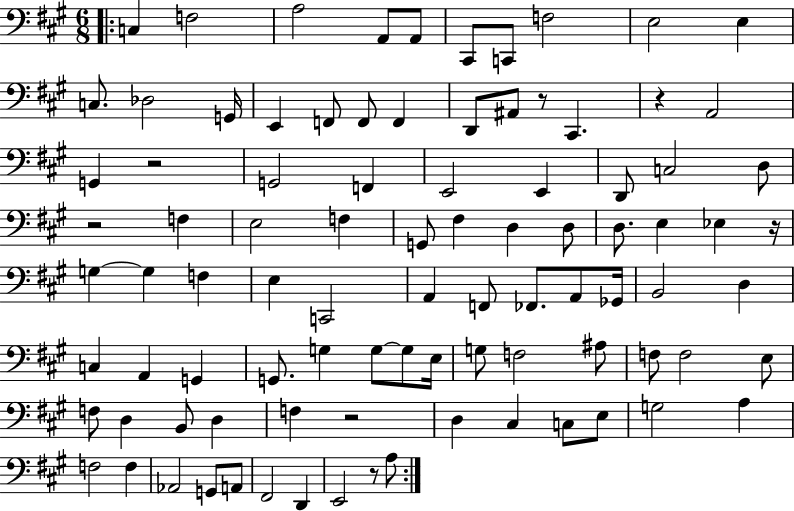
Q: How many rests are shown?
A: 7